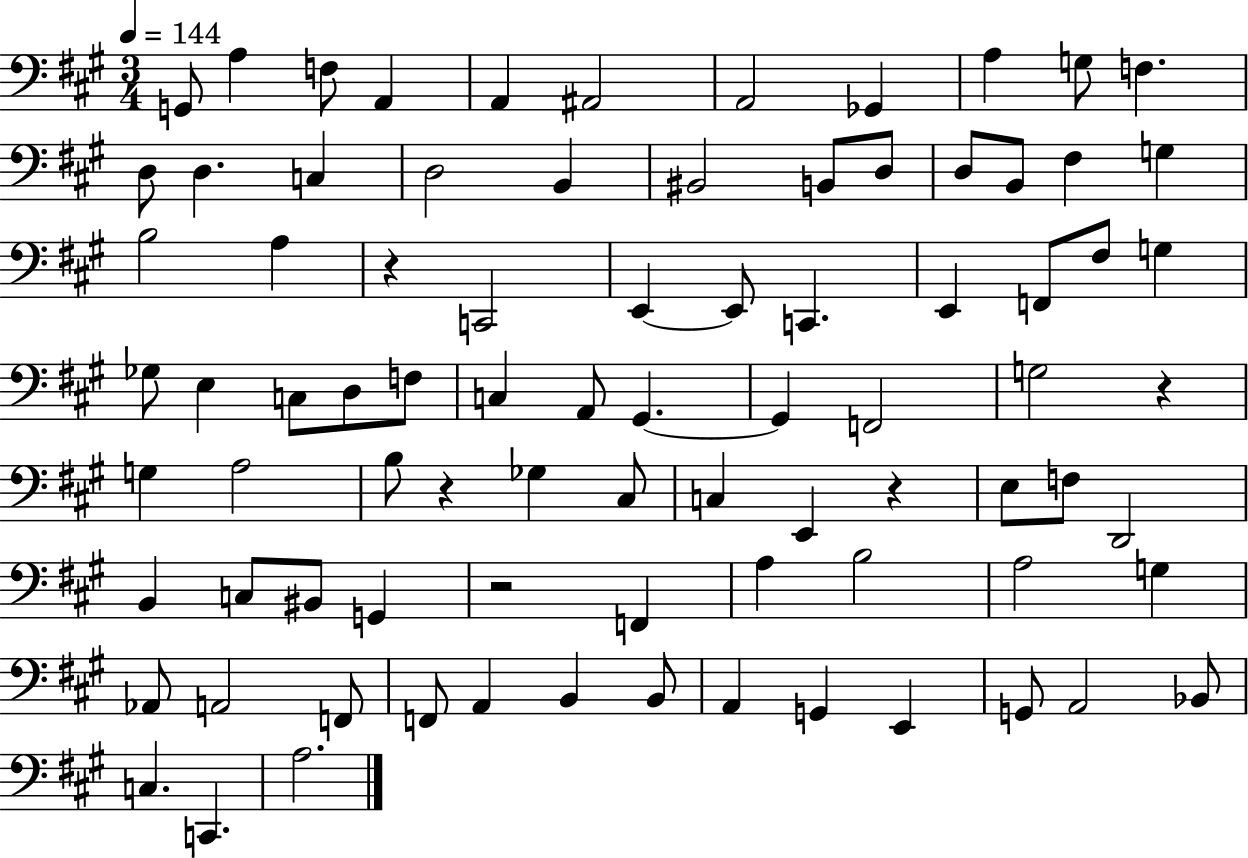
G2/e A3/q F3/e A2/q A2/q A#2/h A2/h Gb2/q A3/q G3/e F3/q. D3/e D3/q. C3/q D3/h B2/q B#2/h B2/e D3/e D3/e B2/e F#3/q G3/q B3/h A3/q R/q C2/h E2/q E2/e C2/q. E2/q F2/e F#3/e G3/q Gb3/e E3/q C3/e D3/e F3/e C3/q A2/e G#2/q. G#2/q F2/h G3/h R/q G3/q A3/h B3/e R/q Gb3/q C#3/e C3/q E2/q R/q E3/e F3/e D2/h B2/q C3/e B#2/e G2/q R/h F2/q A3/q B3/h A3/h G3/q Ab2/e A2/h F2/e F2/e A2/q B2/q B2/e A2/q G2/q E2/q G2/e A2/h Bb2/e C3/q. C2/q. A3/h.